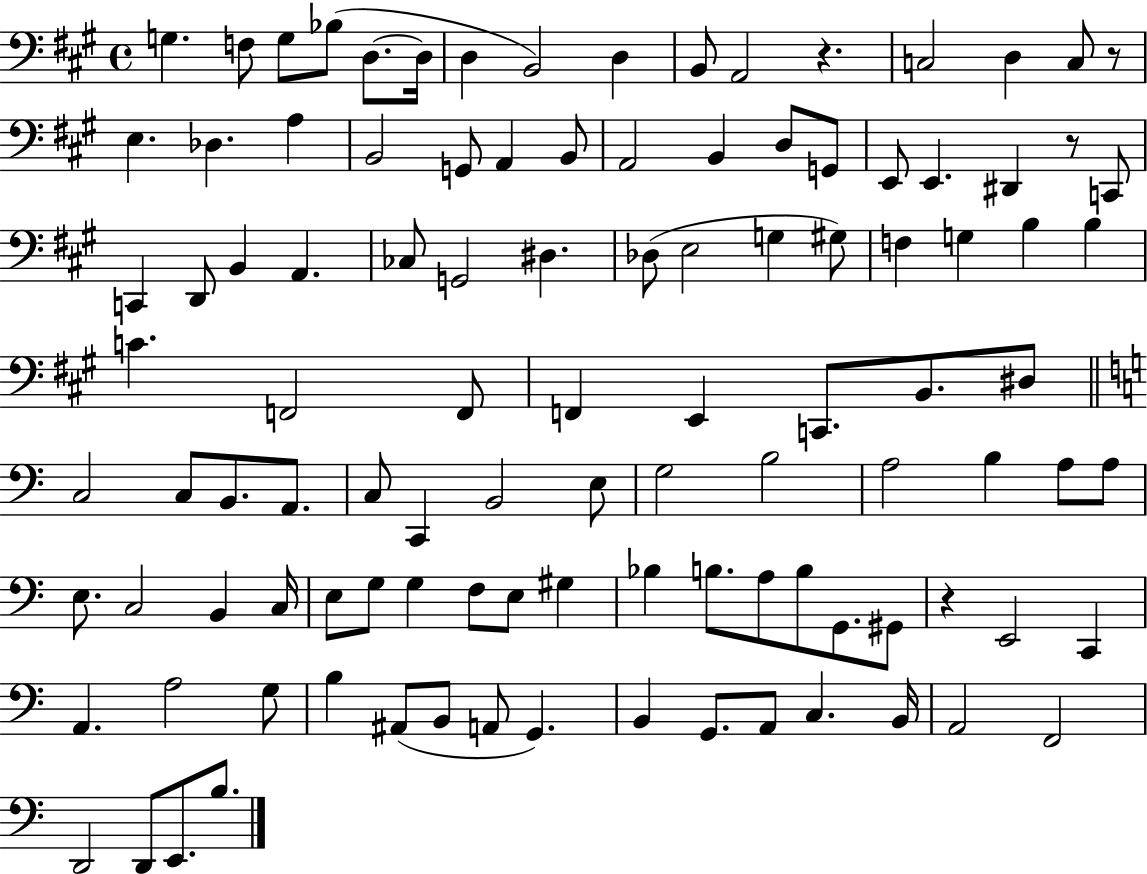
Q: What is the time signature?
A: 4/4